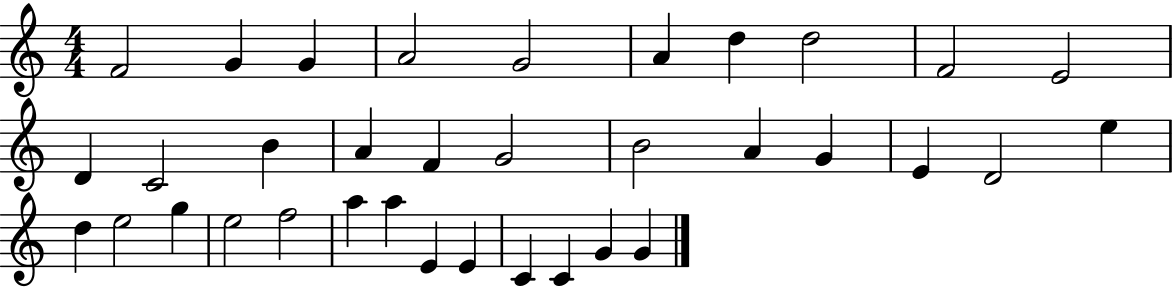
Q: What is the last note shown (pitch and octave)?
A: G4